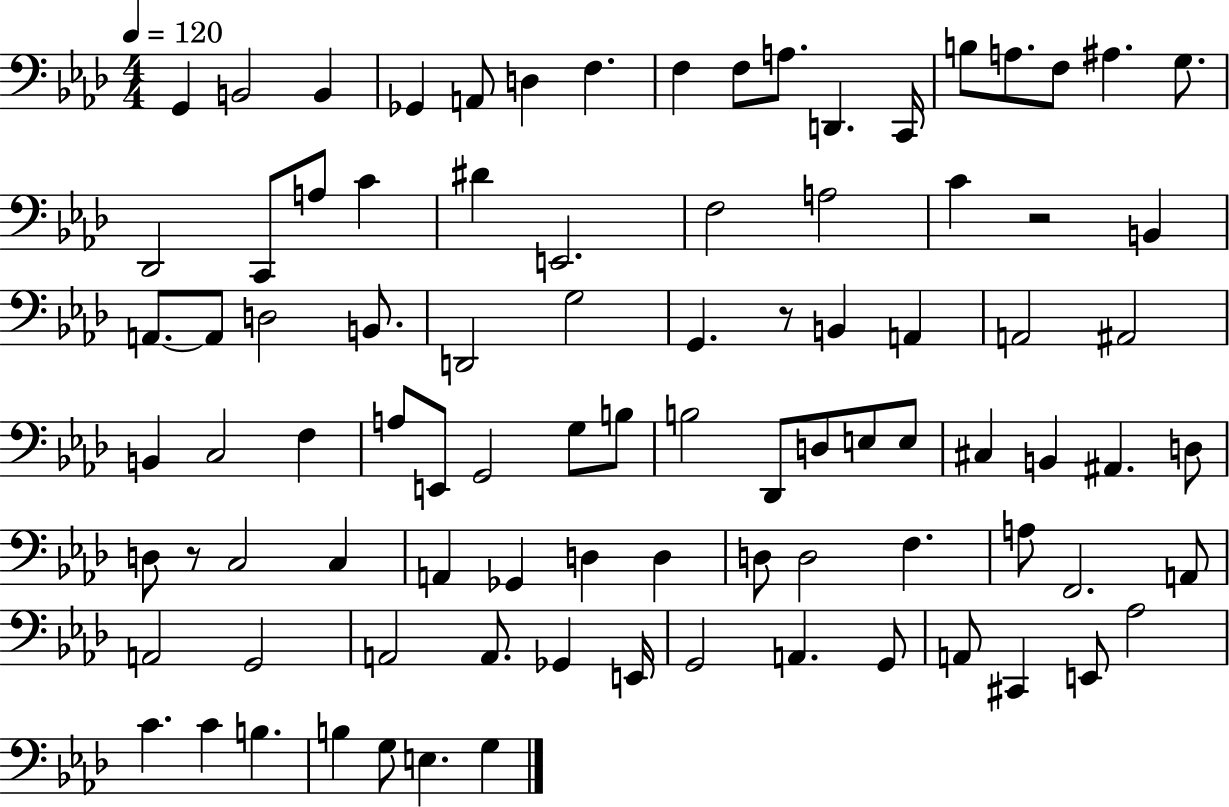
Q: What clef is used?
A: bass